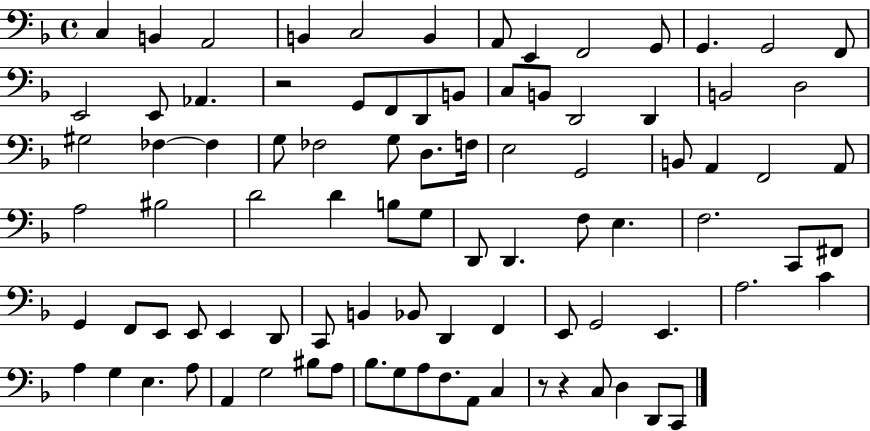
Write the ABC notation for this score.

X:1
T:
M:C
L:1/8
K:F clef=bass
C,2 =B,,2 A,,4 | =B,,2 C,4 =B,,2 | A,, E,,2 F,,4 G,, | G,,3 G,,4 F,, |
E,,4 E,, _A,,3 | z4 G,, F,, D,, =B,, | C, =B,, D,,4 D,,2 | =B,,4 D,4 |
^G,4 _F,2- _F,2 | G, _F,4 G, D,3/2 =F,/2 | E,4 G,,4 | =B,, A,,2 F,,4 A,, |
A,4 ^B,4 | D4 D2 =B, G, | D,, D,,3 F, E,3 | F,6 C,, ^F,, |
G,,2 F,, E,, E,, E,,2 D,, | C,, =B,,2 _B,, D,,2 F,,2 | E,, G,,4 E,,3 | A,6 C2 |
A,2 G,2 E,3 A, | A,,2 G,4 ^B, A, | B,3/2 G, A, F,3/2 A,, C,2 | z z2 C, D,2 D,, C,, |]